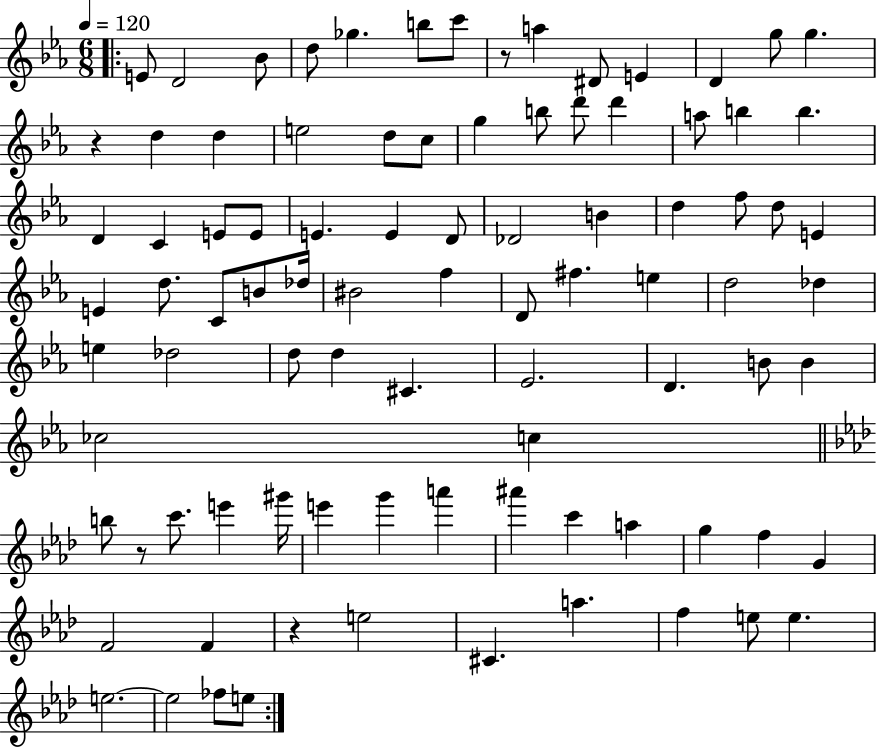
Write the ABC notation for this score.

X:1
T:
M:6/8
L:1/8
Q:1/4=120
K:Eb
|: =E D4 B | d _g3 =b c' | z =a2 ^D =E2 | D2 g g3 |
z2 d2 d2 | =e4 d c | g2 =b d' d'2 | =a =b2 =b3 |
D2 C2 =E =E | =E3 =E2 D | _D4 =B2 | d2 f d =E2 |
=E2 d3/2 C =B _d/2 | ^B4 f2 | D ^f3 =e2 | d4 _d2 |
=e2 _d4 | d d2 ^C3 | E6 | D3 =B =B2 |
_c4 =c2 ||
K:Ab
=b z c'3/2 =e'2 ^g'/2 | =e'2 g'2 =a'2 | ^a'2 c'2 =a2 | g2 f2 G2 |
F4 F2 | z2 =e4 | ^C3 =a3 | f2 =e =e3 |
=e6- | =e4 _f =e :|